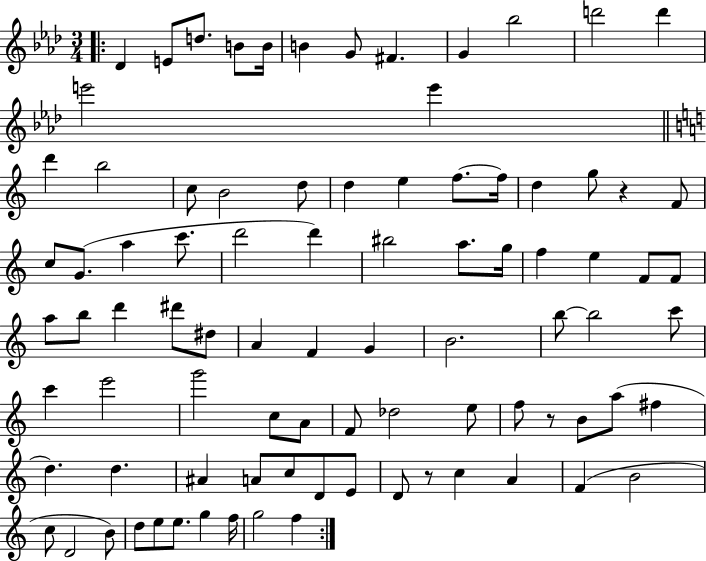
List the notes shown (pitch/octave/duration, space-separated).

Db4/q E4/e D5/e. B4/e B4/s B4/q G4/e F#4/q. G4/q Bb5/h D6/h D6/q E6/h E6/q D6/q B5/h C5/e B4/h D5/e D5/q E5/q F5/e. F5/s D5/q G5/e R/q F4/e C5/e G4/e. A5/q C6/e. D6/h D6/q B#5/h A5/e. G5/s F5/q E5/q F4/e F4/e A5/e B5/e D6/q D#6/e D#5/e A4/q F4/q G4/q B4/h. B5/e B5/h C6/e C6/q E6/h G6/h C5/e A4/e F4/e Db5/h E5/e F5/e R/e B4/e A5/e F#5/q D5/q. D5/q. A#4/q A4/e C5/e D4/e E4/e D4/e R/e C5/q A4/q F4/q B4/h C5/e D4/h B4/e D5/e E5/e E5/e. G5/q F5/s G5/h F5/q